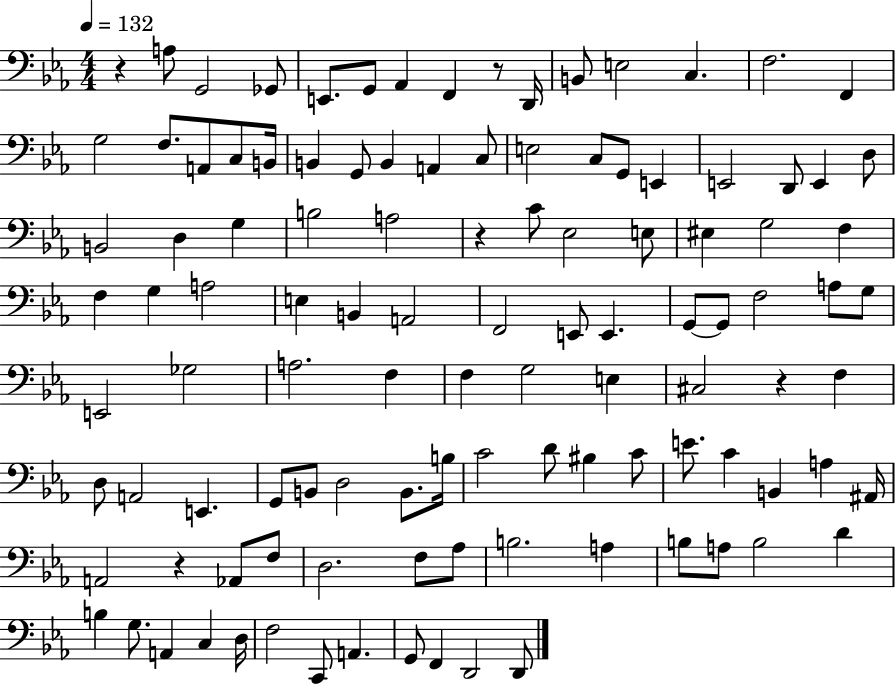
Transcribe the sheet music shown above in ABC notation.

X:1
T:
M:4/4
L:1/8
Q:1/4=132
K:Eb clef=bass
z2 =A, G,,4 _G,, | =E,,3/2 G,, A,,2 F,,2 z D,,/2 | =B,, =E,4 C,3 | F,6 F,,2 |
G,4 F,3/2 =A,, C, =B,,/2 | =B,,2 G,, =B,,2 =A,,2 C, | =E,4 C, G,, =E,,2 | =E,,4 D,, =E,,2 D, |
=B,,4 D,2 G,2 | =B,4 =A,4 | z2 C E,4 =E, | ^E,2 G,4 F,2 |
F,2 G,2 =A,4 | =E,2 =B,,2 =A,,4 | F,,4 =E,, =E,,3 | G,,- G,, F,4 =A, G, |
=E,,4 _G,4 | =A,6 F,2 | F,2 G,4 =E,2 | ^C,4 z2 F,2 |
D, =A,,4 =E,,3 | G,, =B,, D,4 =B,,3/2 =B,/2 | C4 D ^B,2 C | =E3/2 C2 =B,,2 =A,2 ^A,,/2 |
=A,,4 z2 _A,, F, | D,6 F, A, | =B,6 =A,2 | =B, =A, =B,4 D2 |
=B,2 G,3/2 =A,,2 C,2 D,/2 | F,4 C,, =A,,3 | G,, F,,2 D,,4 D,, |]